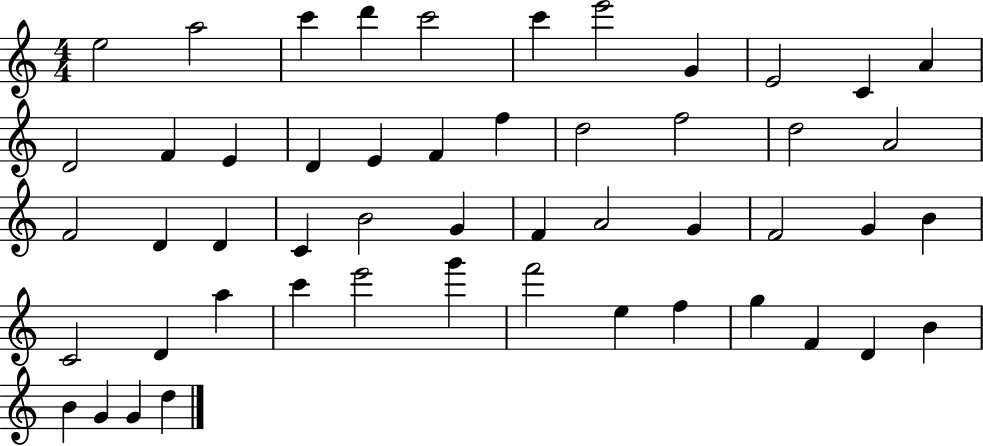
X:1
T:
M:4/4
L:1/8
K:C
e4 a4 | c'2 d'2 c'4 | c'2 e'4 G2 | E4 C2 A2 |
D4 F2 E2 | D2 E2 F2 f2 | d4 f4 | d4 A4 |
F4 D2 D2 | C2 B4 G2 | F2 A4 G2 | F4 G2 B2 |
C4 D2 a2 | c'2 e'4 g'2 | f'4 e2 f2 | g2 F2 D2 B2 |
B2 G2 G2 d2 |]